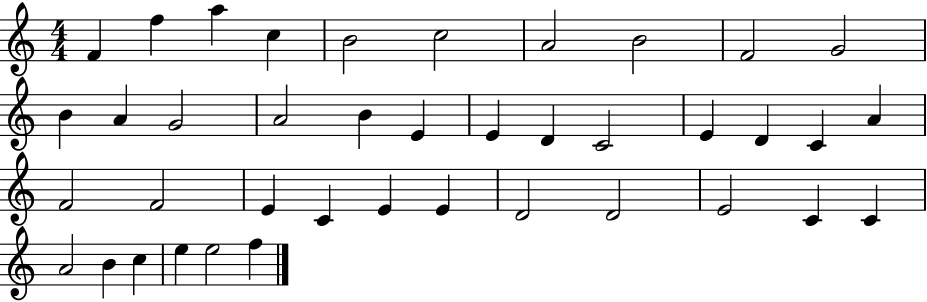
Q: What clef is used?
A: treble